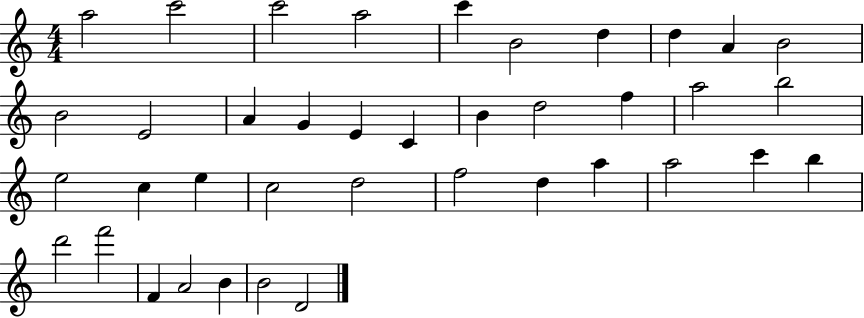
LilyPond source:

{
  \clef treble
  \numericTimeSignature
  \time 4/4
  \key c \major
  a''2 c'''2 | c'''2 a''2 | c'''4 b'2 d''4 | d''4 a'4 b'2 | \break b'2 e'2 | a'4 g'4 e'4 c'4 | b'4 d''2 f''4 | a''2 b''2 | \break e''2 c''4 e''4 | c''2 d''2 | f''2 d''4 a''4 | a''2 c'''4 b''4 | \break d'''2 f'''2 | f'4 a'2 b'4 | b'2 d'2 | \bar "|."
}